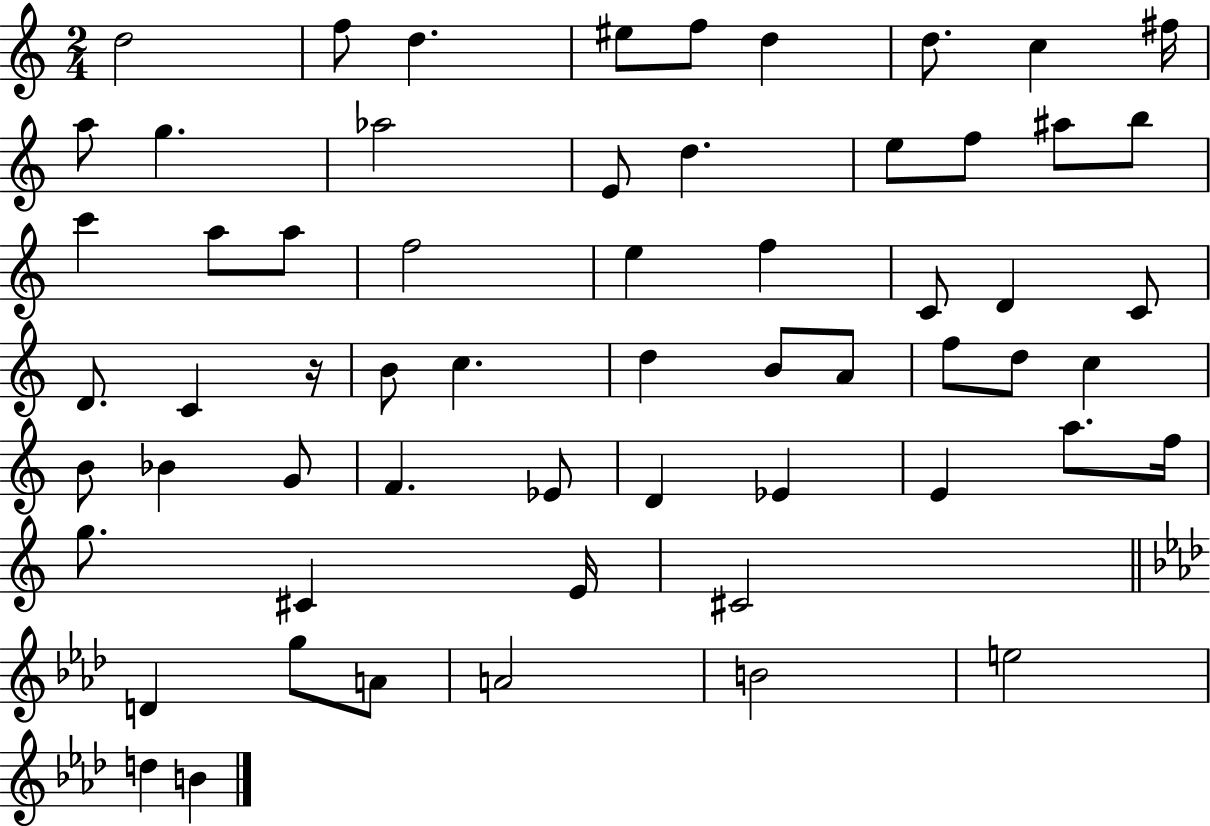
D5/h F5/e D5/q. E#5/e F5/e D5/q D5/e. C5/q F#5/s A5/e G5/q. Ab5/h E4/e D5/q. E5/e F5/e A#5/e B5/e C6/q A5/e A5/e F5/h E5/q F5/q C4/e D4/q C4/e D4/e. C4/q R/s B4/e C5/q. D5/q B4/e A4/e F5/e D5/e C5/q B4/e Bb4/q G4/e F4/q. Eb4/e D4/q Eb4/q E4/q A5/e. F5/s G5/e. C#4/q E4/s C#4/h D4/q G5/e A4/e A4/h B4/h E5/h D5/q B4/q